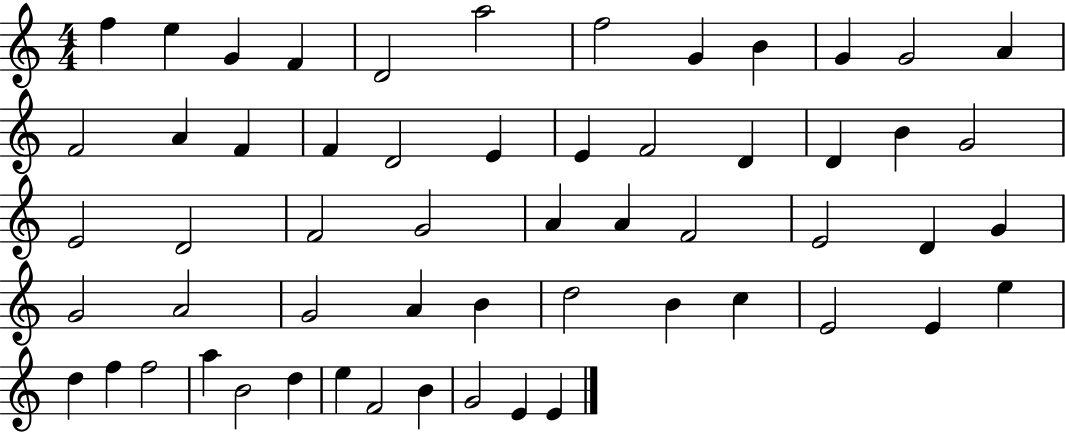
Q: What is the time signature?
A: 4/4